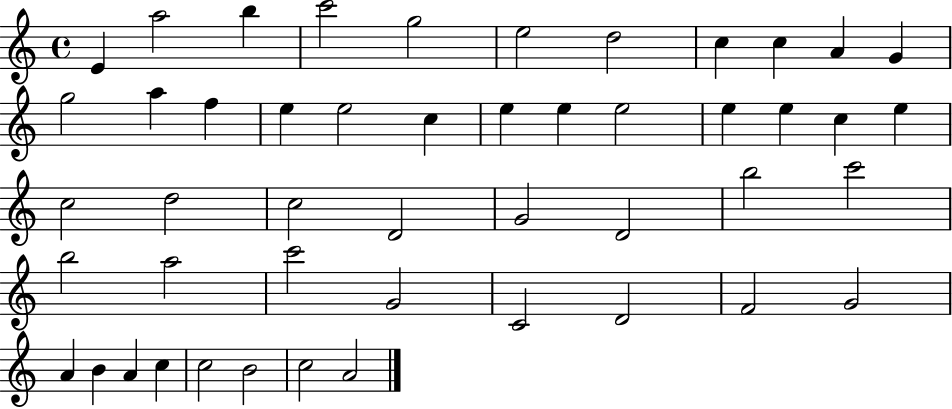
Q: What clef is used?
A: treble